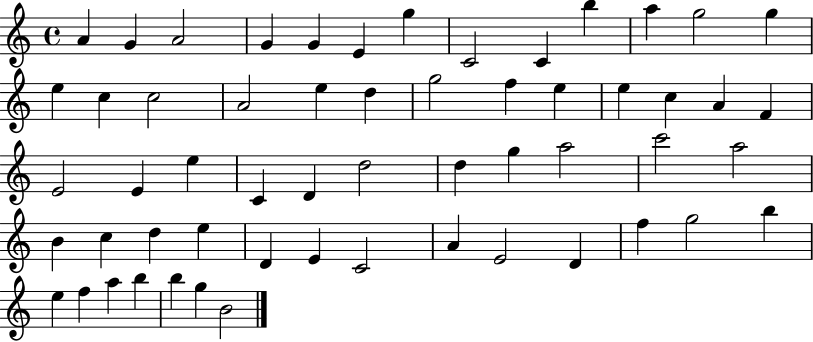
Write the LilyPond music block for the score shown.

{
  \clef treble
  \time 4/4
  \defaultTimeSignature
  \key c \major
  a'4 g'4 a'2 | g'4 g'4 e'4 g''4 | c'2 c'4 b''4 | a''4 g''2 g''4 | \break e''4 c''4 c''2 | a'2 e''4 d''4 | g''2 f''4 e''4 | e''4 c''4 a'4 f'4 | \break e'2 e'4 e''4 | c'4 d'4 d''2 | d''4 g''4 a''2 | c'''2 a''2 | \break b'4 c''4 d''4 e''4 | d'4 e'4 c'2 | a'4 e'2 d'4 | f''4 g''2 b''4 | \break e''4 f''4 a''4 b''4 | b''4 g''4 b'2 | \bar "|."
}